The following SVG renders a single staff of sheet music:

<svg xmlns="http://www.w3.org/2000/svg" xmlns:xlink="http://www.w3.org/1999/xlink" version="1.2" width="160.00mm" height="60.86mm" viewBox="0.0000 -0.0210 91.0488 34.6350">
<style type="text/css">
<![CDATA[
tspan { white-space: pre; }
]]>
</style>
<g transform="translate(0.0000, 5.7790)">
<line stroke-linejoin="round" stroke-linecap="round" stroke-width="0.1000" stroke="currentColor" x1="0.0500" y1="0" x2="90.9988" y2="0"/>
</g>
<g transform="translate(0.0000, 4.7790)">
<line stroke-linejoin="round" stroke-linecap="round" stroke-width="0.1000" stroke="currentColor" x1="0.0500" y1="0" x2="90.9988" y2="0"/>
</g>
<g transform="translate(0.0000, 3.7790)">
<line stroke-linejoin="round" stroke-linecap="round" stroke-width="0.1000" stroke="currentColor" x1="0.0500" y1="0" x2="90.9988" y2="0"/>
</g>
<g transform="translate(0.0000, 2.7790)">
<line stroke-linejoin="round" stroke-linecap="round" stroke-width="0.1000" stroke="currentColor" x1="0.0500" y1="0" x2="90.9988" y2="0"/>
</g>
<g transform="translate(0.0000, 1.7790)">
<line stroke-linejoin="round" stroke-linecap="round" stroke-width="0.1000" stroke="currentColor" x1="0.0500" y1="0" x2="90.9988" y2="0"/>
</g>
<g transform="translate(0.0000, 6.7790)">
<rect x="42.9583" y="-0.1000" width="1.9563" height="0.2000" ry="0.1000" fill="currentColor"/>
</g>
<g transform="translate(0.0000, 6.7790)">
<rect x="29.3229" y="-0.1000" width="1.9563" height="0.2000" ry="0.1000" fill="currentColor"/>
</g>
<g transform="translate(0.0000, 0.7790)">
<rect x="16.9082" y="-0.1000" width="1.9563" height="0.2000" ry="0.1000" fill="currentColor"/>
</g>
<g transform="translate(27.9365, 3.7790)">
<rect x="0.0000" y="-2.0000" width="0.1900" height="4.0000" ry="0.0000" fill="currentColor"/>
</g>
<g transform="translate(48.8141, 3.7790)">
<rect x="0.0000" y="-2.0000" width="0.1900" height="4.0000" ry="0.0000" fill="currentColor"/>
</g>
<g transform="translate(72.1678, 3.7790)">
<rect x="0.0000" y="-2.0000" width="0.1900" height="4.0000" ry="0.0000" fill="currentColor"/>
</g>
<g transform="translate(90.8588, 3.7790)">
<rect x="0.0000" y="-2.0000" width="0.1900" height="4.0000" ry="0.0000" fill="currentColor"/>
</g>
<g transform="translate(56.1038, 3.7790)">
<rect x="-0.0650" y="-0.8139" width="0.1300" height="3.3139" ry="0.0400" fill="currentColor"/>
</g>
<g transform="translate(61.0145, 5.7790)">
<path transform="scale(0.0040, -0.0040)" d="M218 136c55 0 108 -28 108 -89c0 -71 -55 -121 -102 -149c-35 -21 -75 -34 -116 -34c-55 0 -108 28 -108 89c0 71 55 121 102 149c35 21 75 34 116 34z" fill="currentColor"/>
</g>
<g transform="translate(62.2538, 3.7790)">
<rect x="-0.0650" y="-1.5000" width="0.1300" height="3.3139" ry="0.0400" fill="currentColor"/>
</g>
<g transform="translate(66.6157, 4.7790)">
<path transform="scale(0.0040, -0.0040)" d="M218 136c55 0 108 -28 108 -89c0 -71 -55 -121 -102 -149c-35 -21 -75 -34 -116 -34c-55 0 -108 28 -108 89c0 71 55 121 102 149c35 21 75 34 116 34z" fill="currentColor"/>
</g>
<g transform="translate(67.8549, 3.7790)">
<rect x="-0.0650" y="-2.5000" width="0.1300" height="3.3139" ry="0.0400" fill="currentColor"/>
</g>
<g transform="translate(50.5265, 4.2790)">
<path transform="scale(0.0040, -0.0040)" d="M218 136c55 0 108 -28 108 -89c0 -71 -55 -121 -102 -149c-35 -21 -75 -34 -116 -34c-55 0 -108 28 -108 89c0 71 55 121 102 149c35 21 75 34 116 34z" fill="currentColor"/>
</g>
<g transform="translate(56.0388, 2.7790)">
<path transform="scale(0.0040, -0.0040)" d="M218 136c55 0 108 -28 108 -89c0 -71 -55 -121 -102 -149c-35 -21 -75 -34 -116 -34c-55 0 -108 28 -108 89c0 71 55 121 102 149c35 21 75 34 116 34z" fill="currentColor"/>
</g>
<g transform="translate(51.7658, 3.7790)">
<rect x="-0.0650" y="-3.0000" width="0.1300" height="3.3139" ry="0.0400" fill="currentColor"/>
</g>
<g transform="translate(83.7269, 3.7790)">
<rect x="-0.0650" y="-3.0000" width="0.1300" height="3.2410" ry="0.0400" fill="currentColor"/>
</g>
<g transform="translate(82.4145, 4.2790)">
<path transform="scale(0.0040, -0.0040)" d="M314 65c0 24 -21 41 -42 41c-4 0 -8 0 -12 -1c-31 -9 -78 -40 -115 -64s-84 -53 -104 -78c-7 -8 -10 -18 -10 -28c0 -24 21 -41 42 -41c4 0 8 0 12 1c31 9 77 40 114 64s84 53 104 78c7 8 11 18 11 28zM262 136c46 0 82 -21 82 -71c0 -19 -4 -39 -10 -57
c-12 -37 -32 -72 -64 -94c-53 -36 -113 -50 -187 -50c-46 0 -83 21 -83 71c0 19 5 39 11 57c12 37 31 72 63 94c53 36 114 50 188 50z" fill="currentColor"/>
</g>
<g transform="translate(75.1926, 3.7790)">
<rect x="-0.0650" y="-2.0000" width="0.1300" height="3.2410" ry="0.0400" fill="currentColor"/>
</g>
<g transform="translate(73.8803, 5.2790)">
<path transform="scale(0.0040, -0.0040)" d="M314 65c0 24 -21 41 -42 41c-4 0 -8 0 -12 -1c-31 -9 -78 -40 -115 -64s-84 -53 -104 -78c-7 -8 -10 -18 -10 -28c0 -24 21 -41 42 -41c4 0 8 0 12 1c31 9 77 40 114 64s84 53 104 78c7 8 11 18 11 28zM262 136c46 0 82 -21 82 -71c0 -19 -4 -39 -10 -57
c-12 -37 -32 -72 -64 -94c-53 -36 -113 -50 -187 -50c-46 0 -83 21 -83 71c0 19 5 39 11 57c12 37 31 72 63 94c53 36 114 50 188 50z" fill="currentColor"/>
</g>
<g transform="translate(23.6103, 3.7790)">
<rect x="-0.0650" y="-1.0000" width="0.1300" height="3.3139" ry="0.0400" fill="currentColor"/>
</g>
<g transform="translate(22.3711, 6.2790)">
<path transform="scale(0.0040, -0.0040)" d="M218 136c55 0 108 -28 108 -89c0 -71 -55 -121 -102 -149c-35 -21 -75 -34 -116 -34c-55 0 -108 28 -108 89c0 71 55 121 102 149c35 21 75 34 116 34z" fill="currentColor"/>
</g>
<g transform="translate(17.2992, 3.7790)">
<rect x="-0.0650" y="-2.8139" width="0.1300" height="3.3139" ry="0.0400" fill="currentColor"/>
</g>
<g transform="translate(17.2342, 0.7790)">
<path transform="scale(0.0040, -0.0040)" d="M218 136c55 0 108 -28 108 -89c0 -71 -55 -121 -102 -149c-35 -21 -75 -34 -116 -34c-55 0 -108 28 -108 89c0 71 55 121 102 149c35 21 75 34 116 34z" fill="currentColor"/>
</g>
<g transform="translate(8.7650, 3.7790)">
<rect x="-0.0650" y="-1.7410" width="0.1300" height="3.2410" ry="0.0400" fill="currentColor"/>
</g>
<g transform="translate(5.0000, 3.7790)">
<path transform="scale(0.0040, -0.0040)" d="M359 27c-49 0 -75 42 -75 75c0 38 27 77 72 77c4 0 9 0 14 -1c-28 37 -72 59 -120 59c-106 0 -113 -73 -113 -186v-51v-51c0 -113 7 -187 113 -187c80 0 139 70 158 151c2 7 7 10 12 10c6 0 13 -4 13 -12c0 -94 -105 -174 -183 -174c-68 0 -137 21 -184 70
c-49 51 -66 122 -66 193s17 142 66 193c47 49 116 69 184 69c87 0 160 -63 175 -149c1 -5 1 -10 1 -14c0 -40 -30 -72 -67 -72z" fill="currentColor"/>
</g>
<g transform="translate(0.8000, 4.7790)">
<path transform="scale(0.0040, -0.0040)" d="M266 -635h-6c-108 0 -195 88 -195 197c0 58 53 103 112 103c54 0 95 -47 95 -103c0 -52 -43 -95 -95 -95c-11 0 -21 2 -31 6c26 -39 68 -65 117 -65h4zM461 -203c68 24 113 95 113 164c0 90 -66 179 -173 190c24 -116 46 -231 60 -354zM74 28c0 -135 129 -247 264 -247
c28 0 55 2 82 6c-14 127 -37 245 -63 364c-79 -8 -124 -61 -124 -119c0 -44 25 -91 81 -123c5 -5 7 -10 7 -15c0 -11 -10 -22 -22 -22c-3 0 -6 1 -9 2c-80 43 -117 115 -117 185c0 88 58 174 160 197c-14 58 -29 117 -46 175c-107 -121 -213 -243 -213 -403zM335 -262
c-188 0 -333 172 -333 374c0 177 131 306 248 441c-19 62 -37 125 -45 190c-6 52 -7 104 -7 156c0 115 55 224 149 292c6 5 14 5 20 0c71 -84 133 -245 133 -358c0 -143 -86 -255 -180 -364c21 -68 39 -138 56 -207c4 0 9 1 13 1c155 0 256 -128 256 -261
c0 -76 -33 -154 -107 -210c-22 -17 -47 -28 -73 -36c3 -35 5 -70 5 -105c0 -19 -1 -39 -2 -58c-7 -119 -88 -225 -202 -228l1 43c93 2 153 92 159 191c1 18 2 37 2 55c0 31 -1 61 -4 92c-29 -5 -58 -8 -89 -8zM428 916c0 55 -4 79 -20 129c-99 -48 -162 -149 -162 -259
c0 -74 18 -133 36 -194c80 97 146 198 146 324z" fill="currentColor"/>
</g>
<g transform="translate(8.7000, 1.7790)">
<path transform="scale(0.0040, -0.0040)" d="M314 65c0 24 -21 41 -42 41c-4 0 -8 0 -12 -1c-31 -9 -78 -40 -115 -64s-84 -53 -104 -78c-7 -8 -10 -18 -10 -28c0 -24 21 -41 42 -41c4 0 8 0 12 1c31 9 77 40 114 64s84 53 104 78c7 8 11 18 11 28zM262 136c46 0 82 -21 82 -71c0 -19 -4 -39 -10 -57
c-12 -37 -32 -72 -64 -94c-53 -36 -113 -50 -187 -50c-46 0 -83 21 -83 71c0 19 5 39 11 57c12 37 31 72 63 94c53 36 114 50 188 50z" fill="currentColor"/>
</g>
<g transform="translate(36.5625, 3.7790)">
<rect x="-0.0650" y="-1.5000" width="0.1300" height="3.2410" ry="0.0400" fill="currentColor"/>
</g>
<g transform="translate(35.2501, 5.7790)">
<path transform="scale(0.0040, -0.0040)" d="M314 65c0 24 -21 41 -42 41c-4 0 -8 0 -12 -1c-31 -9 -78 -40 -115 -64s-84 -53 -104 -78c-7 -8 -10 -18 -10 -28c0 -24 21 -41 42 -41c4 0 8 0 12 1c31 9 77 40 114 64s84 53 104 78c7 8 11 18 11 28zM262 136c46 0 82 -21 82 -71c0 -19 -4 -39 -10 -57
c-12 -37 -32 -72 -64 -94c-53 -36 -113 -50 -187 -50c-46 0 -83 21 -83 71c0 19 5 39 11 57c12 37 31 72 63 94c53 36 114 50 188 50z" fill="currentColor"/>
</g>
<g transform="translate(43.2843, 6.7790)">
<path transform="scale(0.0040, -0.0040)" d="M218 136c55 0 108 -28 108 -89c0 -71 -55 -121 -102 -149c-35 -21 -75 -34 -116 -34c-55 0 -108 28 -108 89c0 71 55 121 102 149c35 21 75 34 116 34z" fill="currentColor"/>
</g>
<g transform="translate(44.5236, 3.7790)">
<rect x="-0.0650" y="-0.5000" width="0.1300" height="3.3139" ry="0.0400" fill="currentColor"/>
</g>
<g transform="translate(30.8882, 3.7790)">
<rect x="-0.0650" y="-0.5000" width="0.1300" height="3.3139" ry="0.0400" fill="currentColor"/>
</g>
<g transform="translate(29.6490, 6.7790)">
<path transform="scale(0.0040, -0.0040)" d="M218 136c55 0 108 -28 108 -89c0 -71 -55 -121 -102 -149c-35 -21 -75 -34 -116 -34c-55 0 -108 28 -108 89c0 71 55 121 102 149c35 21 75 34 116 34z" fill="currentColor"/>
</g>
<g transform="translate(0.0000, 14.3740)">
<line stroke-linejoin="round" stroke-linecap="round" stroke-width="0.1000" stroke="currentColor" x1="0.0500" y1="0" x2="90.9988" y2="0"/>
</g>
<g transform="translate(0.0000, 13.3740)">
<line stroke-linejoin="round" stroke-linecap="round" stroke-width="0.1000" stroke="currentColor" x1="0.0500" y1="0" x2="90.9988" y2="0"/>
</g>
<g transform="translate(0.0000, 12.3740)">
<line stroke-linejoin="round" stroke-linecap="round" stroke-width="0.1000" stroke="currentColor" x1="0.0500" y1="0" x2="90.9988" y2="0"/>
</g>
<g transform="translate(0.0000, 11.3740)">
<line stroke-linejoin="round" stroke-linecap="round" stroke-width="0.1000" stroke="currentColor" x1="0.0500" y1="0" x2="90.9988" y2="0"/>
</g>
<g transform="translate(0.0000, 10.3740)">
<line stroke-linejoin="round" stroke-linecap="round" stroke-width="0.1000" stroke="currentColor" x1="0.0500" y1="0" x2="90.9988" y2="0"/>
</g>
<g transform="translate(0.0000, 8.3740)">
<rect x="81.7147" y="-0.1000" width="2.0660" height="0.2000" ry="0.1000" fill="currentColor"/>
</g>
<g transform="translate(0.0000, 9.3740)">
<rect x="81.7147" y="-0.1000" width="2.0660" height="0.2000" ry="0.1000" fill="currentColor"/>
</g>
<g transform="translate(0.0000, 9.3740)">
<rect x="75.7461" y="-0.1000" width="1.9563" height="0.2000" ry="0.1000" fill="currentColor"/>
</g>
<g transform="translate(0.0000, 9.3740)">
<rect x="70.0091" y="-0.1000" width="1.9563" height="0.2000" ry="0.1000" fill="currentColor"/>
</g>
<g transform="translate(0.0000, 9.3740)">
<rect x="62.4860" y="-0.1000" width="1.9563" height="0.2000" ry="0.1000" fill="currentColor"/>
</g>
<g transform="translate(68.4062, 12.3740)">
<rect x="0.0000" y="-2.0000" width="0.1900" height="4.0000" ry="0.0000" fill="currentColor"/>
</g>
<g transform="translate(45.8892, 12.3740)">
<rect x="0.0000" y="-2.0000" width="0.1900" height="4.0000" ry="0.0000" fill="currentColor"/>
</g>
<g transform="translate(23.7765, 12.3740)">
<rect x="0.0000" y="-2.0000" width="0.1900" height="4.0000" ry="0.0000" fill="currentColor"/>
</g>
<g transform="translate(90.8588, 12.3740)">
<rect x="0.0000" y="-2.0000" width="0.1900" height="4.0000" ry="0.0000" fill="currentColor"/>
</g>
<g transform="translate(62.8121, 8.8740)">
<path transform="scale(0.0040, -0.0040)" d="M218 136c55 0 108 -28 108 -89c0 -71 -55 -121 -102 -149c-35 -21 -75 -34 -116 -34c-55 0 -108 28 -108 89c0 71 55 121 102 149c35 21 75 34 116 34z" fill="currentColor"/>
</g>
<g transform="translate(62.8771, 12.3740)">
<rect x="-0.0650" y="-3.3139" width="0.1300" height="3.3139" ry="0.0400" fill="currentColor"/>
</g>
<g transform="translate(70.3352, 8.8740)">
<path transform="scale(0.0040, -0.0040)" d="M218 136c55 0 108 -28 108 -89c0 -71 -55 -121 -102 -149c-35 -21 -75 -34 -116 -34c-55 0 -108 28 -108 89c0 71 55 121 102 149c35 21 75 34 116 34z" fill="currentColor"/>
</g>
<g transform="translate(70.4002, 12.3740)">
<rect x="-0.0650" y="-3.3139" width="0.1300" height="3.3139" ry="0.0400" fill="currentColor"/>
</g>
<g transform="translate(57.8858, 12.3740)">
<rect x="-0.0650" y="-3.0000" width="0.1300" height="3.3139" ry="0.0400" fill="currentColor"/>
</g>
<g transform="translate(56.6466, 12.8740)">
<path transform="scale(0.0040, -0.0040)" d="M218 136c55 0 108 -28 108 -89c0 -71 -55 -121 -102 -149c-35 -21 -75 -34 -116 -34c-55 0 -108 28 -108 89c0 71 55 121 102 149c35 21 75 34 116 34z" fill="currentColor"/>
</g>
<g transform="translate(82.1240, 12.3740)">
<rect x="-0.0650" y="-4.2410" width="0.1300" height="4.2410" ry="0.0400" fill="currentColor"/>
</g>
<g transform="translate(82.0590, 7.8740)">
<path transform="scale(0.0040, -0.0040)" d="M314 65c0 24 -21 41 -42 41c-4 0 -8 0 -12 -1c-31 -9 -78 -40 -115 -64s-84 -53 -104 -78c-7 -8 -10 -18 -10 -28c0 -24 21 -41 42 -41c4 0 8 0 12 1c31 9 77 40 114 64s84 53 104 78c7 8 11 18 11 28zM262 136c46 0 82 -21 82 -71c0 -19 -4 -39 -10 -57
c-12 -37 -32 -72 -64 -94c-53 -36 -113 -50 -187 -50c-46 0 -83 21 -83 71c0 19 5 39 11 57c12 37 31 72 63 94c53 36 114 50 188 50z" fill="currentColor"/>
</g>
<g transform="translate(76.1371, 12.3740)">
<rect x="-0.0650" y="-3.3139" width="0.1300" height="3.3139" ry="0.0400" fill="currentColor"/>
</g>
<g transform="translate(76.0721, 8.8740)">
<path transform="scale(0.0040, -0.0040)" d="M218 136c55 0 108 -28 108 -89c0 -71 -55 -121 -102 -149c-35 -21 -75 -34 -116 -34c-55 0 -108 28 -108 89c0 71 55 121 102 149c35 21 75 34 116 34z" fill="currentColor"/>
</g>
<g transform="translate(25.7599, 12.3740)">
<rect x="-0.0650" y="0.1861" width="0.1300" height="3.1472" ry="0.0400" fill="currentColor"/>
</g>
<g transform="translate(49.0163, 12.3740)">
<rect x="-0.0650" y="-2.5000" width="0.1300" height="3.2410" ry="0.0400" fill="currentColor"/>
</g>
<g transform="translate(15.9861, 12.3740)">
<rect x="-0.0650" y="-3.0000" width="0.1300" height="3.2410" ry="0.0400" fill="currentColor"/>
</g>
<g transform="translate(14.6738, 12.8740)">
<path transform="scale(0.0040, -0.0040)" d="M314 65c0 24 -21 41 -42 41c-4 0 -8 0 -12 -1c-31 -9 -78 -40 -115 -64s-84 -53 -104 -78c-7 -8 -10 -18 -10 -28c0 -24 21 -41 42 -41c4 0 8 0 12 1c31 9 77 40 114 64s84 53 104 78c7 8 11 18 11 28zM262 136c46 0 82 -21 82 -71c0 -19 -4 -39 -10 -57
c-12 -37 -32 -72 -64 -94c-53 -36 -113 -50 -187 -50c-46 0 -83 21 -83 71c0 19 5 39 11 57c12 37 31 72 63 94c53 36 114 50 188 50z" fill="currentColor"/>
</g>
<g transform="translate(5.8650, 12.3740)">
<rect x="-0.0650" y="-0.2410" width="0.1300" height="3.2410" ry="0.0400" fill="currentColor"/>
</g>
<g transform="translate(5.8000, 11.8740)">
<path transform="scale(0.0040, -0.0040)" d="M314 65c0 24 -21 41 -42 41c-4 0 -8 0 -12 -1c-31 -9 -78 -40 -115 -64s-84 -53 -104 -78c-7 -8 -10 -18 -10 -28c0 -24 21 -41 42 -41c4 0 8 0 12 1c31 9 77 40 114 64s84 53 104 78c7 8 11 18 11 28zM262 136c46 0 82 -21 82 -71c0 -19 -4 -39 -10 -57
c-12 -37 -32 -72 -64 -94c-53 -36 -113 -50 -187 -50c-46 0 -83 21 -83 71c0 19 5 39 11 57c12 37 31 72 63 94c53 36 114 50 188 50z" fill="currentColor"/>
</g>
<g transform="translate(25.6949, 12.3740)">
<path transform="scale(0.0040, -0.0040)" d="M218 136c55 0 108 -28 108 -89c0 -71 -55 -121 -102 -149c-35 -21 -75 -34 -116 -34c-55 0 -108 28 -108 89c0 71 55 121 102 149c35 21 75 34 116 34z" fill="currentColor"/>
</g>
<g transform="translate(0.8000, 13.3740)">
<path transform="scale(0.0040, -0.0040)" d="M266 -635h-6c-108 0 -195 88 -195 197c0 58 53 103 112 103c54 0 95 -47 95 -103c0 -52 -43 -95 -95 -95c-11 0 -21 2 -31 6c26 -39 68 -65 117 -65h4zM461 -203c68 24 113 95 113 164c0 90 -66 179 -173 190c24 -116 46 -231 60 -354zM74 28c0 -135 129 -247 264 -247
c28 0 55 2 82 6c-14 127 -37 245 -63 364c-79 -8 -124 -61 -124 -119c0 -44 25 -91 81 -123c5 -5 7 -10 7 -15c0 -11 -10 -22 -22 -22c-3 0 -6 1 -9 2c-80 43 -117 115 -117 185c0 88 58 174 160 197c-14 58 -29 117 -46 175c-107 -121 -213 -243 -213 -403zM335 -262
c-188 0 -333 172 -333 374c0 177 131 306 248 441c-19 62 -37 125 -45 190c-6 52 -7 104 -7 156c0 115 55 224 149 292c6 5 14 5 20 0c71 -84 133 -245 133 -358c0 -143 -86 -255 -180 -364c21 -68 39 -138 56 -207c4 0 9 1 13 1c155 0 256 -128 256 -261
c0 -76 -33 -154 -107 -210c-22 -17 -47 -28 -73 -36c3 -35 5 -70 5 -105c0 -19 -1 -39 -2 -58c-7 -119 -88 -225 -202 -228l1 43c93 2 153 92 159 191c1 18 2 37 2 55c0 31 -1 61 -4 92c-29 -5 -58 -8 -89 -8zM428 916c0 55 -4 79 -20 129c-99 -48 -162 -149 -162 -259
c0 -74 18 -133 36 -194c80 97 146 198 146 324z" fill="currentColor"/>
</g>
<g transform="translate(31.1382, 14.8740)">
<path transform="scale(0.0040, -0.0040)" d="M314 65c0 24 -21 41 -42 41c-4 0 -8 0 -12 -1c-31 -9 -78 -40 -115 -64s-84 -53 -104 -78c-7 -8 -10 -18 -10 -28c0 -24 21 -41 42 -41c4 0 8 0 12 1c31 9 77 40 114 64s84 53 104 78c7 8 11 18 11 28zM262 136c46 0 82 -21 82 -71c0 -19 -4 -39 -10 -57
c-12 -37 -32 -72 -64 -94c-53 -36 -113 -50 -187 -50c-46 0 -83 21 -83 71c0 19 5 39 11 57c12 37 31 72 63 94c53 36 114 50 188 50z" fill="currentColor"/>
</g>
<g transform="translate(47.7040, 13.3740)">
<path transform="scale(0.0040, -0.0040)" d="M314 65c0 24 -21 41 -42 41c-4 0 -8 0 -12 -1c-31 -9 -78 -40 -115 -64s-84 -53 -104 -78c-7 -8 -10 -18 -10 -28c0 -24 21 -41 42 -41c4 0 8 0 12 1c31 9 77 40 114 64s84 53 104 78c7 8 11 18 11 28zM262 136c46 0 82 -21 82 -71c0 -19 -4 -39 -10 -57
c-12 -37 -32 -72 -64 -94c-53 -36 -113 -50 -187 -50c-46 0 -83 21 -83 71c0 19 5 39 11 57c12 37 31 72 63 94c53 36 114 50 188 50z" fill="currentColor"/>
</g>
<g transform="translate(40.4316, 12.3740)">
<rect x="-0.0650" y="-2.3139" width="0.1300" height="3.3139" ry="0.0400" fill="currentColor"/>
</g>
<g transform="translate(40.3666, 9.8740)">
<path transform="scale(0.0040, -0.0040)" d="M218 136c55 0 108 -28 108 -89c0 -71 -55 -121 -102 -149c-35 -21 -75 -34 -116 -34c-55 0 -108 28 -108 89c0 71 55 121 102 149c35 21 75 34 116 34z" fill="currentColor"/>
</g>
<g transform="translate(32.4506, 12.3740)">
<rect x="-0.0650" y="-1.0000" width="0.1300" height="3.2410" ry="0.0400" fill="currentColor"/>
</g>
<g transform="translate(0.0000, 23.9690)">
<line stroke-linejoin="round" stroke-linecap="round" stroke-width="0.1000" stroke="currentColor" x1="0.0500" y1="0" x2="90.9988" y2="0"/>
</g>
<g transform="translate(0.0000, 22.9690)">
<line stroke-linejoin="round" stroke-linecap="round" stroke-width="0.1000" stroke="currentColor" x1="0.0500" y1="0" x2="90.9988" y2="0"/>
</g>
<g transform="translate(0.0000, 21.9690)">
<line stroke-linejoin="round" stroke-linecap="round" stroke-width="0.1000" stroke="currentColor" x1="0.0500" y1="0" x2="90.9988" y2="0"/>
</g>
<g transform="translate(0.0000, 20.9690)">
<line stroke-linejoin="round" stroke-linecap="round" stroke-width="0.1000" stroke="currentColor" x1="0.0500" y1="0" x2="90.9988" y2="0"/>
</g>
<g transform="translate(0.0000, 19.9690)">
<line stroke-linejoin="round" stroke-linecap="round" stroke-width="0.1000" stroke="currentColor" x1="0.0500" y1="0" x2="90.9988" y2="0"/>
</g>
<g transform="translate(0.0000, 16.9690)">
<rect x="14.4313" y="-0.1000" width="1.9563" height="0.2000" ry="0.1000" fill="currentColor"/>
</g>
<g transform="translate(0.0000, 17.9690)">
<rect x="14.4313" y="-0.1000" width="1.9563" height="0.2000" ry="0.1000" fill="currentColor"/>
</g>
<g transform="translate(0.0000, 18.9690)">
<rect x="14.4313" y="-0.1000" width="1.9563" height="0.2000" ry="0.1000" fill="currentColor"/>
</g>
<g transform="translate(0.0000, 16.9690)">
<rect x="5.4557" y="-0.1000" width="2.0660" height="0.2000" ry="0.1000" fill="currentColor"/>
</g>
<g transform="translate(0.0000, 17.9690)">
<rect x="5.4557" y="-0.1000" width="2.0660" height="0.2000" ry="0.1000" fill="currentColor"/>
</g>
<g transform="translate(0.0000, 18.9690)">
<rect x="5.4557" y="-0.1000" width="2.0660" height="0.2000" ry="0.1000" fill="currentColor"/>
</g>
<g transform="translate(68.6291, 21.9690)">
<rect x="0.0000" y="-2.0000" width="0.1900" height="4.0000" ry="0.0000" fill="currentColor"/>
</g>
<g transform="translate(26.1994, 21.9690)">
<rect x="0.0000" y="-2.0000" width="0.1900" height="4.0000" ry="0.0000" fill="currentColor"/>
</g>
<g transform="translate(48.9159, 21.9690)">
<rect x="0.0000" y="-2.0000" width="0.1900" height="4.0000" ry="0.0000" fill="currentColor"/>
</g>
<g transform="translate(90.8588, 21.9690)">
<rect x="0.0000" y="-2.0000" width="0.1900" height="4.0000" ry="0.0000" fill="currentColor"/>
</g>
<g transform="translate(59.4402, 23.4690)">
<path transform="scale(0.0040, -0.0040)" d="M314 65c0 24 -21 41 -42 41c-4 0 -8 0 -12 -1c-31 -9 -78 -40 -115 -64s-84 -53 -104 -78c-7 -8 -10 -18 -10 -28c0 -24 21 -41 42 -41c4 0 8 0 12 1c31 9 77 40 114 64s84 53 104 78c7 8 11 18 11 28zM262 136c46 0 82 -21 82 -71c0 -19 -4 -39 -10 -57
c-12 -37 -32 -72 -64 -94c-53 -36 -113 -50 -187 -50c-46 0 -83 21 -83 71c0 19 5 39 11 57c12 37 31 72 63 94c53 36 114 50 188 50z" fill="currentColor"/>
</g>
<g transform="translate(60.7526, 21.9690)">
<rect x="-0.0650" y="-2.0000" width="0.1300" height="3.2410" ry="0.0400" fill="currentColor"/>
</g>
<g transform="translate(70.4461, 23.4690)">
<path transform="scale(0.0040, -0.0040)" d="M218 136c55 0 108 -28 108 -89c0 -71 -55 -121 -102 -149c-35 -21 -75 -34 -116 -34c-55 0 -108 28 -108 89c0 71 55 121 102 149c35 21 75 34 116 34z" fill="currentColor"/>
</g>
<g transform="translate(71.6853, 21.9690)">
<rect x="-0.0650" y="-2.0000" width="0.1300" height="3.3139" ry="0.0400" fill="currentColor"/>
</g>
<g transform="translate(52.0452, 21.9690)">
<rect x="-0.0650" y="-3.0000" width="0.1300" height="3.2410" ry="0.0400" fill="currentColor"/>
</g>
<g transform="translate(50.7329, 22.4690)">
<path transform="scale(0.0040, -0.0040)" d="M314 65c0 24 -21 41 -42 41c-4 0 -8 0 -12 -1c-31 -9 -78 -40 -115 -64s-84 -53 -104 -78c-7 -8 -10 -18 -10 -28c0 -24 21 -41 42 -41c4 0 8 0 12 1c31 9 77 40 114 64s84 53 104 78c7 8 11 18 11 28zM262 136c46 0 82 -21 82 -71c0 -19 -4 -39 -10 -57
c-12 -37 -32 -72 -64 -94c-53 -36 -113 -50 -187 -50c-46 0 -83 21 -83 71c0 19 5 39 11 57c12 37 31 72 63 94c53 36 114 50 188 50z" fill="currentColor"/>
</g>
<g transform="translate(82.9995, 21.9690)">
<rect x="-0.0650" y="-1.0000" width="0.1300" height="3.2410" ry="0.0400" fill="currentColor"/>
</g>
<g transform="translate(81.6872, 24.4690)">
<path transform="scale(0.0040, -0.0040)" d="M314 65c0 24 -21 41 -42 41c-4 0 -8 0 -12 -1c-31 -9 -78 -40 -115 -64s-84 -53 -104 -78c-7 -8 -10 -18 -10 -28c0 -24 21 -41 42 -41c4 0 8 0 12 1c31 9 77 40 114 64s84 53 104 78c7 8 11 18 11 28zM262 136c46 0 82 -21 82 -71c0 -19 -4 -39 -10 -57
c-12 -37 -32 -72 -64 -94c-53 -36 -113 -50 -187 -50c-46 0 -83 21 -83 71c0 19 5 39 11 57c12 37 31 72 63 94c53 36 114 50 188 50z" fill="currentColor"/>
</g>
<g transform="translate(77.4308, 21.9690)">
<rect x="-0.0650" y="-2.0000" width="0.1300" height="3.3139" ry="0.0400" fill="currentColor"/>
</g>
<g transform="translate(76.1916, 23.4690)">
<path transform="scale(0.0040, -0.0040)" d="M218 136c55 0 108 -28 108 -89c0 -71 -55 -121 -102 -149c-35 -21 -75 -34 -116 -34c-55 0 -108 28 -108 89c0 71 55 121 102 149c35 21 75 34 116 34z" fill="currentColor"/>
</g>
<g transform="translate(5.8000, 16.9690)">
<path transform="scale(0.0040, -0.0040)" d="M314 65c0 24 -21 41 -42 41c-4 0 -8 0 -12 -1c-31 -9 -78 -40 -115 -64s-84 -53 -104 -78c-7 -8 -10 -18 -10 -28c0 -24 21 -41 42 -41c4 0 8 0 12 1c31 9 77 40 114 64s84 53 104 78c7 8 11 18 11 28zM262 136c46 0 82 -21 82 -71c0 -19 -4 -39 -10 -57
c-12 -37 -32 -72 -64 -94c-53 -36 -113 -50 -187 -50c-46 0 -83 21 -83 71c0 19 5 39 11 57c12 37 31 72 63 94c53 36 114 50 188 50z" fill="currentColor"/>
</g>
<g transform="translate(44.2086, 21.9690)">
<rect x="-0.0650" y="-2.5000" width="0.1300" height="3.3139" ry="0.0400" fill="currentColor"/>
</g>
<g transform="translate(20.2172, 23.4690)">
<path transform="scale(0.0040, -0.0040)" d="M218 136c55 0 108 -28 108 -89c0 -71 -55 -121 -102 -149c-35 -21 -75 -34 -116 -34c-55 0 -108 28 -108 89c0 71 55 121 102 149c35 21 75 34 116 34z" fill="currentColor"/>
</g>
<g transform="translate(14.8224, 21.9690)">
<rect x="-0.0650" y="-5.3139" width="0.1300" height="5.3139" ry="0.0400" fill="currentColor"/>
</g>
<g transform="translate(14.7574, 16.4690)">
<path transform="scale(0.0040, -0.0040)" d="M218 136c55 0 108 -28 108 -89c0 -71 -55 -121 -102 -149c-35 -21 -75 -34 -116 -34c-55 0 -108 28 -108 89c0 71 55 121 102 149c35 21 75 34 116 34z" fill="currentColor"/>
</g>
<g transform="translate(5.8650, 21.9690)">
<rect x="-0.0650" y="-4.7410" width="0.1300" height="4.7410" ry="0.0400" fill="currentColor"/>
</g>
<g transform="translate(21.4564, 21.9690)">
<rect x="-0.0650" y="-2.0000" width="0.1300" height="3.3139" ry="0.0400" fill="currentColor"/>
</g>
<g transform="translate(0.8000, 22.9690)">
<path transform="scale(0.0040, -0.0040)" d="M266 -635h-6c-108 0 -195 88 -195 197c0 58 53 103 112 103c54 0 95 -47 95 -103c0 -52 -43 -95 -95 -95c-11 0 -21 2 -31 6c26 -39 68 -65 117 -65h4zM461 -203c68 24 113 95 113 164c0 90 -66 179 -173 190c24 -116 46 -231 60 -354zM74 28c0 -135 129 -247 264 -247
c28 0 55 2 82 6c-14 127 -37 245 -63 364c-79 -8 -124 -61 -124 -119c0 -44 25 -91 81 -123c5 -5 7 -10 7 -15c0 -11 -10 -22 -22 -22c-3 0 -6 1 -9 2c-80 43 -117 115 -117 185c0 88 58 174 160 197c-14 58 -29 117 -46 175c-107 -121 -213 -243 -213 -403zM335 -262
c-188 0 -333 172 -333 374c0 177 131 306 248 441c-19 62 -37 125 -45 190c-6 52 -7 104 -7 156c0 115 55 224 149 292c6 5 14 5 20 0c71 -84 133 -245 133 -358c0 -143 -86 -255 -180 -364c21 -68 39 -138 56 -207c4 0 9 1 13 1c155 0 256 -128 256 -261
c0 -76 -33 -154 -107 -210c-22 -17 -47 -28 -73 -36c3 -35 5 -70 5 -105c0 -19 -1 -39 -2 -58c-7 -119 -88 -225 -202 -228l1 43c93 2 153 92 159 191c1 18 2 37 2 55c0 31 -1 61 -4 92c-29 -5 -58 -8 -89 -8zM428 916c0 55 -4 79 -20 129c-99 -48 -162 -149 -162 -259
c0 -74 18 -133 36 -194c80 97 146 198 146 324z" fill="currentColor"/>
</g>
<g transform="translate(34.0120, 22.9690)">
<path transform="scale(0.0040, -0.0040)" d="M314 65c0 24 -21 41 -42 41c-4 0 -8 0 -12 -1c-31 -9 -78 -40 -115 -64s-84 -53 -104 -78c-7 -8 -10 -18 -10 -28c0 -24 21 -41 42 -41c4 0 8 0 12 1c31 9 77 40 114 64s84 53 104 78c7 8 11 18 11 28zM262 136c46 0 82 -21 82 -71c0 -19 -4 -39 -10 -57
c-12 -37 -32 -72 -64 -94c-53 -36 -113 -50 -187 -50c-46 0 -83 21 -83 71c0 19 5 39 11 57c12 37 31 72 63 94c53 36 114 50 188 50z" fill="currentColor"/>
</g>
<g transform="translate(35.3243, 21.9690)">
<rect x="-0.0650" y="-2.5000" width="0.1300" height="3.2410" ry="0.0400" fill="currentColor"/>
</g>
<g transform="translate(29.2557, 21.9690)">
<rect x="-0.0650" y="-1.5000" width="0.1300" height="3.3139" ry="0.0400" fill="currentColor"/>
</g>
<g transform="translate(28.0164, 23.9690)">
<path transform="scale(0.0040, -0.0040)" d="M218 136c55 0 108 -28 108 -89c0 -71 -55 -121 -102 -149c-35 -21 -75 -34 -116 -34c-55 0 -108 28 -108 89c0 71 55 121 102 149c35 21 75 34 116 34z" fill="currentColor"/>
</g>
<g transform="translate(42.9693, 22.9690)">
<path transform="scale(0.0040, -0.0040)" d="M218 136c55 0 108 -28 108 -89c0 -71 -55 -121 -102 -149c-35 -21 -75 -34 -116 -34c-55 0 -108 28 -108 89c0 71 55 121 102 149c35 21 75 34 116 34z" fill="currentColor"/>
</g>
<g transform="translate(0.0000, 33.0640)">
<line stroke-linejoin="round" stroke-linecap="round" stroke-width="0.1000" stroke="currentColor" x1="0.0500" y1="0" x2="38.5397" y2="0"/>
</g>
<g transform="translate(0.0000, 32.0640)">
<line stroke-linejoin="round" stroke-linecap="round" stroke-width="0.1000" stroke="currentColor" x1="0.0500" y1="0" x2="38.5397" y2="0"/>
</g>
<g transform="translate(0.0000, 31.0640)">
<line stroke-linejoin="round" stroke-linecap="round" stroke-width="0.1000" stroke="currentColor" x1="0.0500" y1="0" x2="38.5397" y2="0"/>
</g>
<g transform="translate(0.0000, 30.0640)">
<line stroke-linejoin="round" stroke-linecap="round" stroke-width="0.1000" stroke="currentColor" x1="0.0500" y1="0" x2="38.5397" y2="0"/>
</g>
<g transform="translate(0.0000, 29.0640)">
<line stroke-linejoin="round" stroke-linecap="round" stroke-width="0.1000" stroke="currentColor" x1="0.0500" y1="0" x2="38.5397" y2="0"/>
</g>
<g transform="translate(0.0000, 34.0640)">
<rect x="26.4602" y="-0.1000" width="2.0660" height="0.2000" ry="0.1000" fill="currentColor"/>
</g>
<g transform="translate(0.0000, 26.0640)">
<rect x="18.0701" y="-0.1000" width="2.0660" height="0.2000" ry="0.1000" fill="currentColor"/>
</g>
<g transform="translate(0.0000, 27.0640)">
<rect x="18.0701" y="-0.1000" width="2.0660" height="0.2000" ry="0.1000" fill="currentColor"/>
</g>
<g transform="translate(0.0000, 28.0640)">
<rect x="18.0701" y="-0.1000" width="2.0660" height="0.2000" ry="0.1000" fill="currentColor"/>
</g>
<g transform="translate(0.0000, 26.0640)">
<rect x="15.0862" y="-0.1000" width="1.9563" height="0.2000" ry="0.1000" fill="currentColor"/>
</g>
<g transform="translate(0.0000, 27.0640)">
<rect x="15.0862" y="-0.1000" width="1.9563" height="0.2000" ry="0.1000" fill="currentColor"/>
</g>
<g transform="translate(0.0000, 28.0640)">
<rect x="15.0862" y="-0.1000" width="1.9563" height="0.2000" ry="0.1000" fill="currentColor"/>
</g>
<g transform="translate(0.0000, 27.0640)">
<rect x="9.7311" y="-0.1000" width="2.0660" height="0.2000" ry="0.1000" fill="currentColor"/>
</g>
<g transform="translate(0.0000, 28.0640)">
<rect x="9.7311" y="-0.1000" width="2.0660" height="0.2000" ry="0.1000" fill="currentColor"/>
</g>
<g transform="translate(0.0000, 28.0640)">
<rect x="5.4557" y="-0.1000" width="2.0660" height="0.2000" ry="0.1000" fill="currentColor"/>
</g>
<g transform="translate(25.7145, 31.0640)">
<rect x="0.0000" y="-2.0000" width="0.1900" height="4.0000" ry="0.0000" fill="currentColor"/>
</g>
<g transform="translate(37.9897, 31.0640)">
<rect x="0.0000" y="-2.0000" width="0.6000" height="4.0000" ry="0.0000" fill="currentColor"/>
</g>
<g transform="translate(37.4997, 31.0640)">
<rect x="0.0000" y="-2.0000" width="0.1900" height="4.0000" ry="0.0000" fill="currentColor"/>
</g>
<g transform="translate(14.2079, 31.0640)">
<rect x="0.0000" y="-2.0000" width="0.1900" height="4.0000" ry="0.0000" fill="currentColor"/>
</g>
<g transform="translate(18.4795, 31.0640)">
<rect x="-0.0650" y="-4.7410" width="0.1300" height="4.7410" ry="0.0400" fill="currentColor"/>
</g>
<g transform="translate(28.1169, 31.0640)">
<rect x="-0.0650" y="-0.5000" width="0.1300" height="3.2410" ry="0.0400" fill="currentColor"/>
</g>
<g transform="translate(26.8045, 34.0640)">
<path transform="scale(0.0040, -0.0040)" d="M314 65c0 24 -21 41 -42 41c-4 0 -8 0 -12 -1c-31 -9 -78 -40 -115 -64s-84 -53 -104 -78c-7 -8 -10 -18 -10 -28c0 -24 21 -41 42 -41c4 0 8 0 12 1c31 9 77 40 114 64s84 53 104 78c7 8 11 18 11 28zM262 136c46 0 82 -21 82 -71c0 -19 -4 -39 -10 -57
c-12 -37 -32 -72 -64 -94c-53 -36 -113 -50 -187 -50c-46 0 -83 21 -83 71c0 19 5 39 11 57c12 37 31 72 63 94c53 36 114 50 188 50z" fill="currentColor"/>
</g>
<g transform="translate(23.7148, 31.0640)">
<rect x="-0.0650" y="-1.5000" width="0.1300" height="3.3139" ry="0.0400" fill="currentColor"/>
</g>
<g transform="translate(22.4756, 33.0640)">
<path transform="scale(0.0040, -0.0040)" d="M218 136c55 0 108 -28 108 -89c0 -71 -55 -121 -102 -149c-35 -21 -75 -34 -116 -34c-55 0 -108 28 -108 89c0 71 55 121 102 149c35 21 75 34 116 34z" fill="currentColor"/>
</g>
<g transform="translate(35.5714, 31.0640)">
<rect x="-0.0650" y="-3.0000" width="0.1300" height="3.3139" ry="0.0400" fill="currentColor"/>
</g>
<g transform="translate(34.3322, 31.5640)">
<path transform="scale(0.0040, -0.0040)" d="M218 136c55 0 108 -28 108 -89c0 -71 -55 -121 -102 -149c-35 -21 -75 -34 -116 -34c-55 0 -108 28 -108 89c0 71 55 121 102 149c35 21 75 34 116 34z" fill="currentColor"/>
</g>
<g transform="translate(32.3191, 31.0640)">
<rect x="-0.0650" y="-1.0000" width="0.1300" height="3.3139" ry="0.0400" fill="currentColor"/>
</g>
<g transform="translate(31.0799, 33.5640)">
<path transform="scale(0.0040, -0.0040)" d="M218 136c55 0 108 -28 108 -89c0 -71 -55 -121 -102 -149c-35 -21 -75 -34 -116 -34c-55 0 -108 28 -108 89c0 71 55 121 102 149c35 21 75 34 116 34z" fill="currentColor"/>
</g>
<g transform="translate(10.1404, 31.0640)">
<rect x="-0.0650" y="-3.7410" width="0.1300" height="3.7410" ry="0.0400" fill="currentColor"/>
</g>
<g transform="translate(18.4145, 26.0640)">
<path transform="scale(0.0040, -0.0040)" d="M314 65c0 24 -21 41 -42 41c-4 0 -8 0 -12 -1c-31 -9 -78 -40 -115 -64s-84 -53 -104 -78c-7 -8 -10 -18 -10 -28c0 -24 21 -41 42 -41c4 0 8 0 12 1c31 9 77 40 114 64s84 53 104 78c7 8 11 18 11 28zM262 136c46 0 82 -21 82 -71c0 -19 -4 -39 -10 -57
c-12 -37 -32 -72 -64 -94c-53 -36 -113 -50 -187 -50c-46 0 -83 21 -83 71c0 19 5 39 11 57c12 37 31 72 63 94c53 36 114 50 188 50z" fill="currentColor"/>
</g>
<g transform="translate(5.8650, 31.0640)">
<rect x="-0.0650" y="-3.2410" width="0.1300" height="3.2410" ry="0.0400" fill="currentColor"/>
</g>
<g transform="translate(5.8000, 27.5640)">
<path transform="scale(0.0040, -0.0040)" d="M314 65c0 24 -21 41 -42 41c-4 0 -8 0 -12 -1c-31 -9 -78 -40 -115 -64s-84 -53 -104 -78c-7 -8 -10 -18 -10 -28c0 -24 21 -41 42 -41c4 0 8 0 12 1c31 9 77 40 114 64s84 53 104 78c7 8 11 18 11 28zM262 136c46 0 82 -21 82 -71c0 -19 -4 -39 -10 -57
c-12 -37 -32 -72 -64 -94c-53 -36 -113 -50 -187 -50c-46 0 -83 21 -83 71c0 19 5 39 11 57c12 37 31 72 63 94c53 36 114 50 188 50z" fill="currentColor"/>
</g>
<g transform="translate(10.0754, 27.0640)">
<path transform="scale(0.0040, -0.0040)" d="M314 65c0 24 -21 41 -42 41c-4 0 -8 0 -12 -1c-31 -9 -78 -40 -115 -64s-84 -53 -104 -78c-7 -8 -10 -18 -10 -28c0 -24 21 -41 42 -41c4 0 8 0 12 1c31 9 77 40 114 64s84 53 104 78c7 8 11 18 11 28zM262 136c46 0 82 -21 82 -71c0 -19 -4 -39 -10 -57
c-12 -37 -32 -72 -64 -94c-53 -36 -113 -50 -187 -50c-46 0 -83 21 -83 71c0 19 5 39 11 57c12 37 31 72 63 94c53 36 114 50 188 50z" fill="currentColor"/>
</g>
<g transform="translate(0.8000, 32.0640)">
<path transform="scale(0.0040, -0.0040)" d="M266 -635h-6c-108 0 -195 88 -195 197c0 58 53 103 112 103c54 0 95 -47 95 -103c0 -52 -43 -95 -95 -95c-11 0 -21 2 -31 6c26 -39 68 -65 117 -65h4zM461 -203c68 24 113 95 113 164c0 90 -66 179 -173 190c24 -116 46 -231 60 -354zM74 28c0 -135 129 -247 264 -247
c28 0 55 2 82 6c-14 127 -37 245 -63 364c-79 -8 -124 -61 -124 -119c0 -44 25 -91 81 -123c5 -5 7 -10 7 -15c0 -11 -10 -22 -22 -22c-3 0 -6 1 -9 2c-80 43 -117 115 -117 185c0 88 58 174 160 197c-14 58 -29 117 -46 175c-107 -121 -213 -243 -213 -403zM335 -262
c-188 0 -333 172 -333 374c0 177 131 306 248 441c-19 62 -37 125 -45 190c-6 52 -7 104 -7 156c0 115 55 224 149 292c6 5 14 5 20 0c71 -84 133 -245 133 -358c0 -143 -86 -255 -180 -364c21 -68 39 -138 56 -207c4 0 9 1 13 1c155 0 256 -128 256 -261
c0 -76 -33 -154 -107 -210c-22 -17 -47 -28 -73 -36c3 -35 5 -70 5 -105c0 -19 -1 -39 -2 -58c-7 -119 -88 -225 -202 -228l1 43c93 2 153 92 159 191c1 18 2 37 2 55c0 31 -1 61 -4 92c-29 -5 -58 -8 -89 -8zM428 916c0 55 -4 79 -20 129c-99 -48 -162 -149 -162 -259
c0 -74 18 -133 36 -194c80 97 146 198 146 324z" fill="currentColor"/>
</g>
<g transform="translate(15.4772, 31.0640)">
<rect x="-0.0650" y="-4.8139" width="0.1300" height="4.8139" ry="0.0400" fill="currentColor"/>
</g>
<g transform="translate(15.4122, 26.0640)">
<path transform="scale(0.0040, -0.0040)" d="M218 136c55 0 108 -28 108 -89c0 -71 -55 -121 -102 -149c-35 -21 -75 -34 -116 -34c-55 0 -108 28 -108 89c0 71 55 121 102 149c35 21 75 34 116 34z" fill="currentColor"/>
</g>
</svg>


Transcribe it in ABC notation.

X:1
T:
M:C
L:1/8
K:C
f4 a2 D2 | C2 E4 C2 | A2 d2 E2 G2 | F4 A4 |
c4 A4 | B2 D4 g2 | G4 A2 b2 | b2 b2 d'4 |
e'4 f'2 F2 | E2 G4 G2 | A4 F4 | F2 F2 D4 |
b4 c'4 | e'2 e'4 E2 | C4 D2 A2 |]